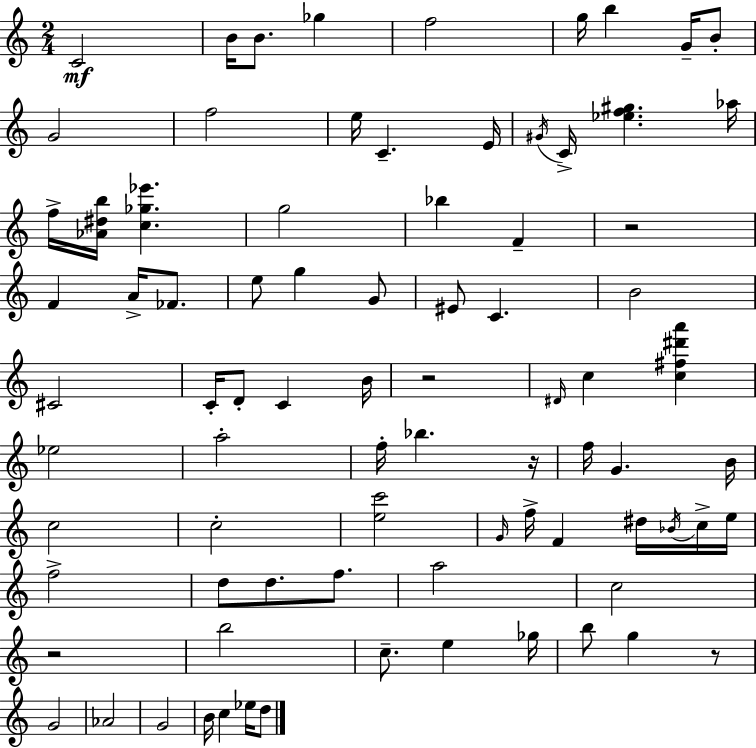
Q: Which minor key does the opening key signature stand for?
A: A minor